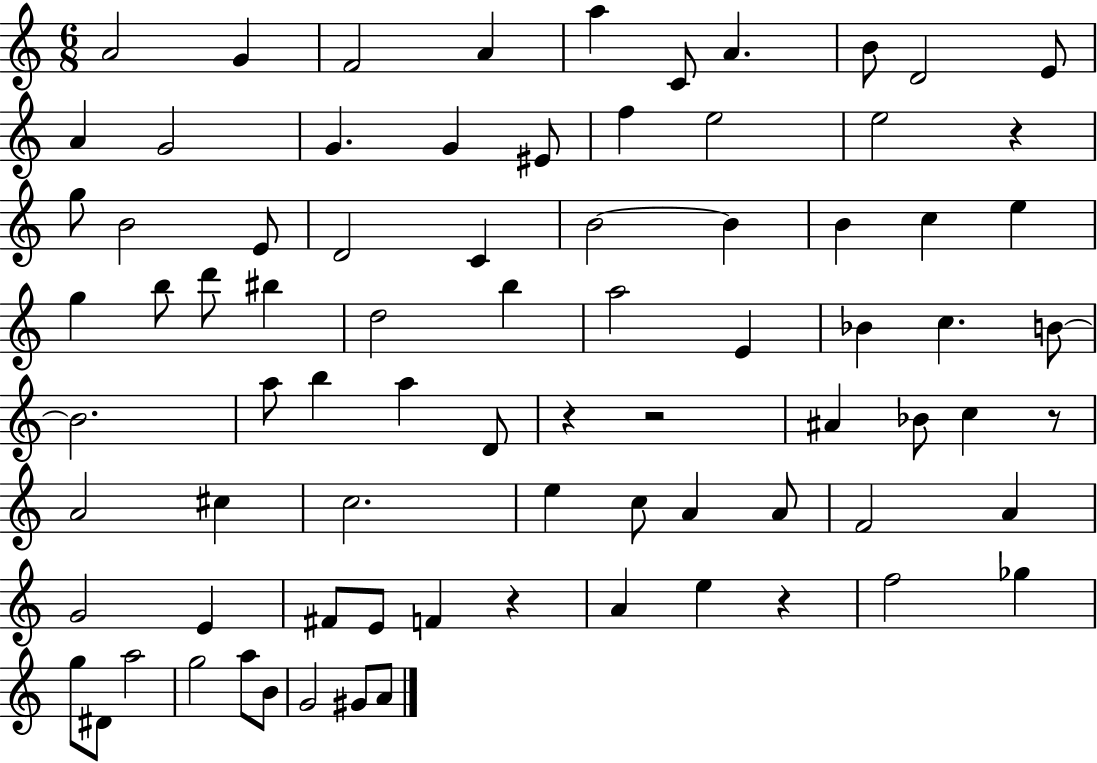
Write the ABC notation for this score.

X:1
T:
M:6/8
L:1/8
K:C
A4 G2 | F4 A2 | a2 C A3 | B D4 E |
A2 G4 | G3 G2 ^E | f2 e4 | e4 z2 |
g B4 E | D4 C2 | B4- B2 | B2 c2 e2 |
g2 b d' ^b2 | d4 b2 | a4 E2 | _B2 c3 =B- |
B6 | a b2 a2 D | z2 z4 | ^A2 _B c2 z |
A4 ^c2 | c6 | e2 c A2 A | F4 A2 |
G4 E2 | ^F E =F2 z2 | A2 e2 z2 | f4 _g2 |
g ^D a4 | g4 a B | G4 ^G A |]